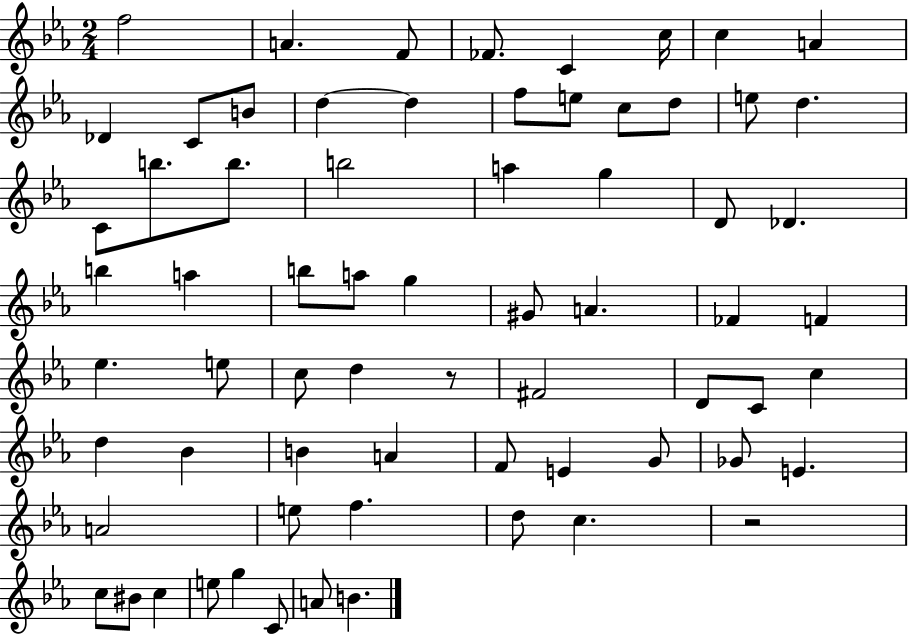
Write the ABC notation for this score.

X:1
T:
M:2/4
L:1/8
K:Eb
f4 | =A3 F | _F3/2 C2 c/2 | c2 =A2 |
_D2 C =B | d2- d2 | f =e c d | =e d3 |
C =b3/2 =b3/2 | =b4 | =a2 g2 | D _D3 |
=b2 =a2 | =b =a g2 | ^G =A3 | _F2 =F2 |
e3 =e | c d2 z | ^F4 | D C c2 |
d2 B2 | =B2 =A2 | F =E2 G | _G =E3 |
=A4 | =e f3 | d c3 | z4 |
c ^B c2 | =e g2 C | =A =B3 |]